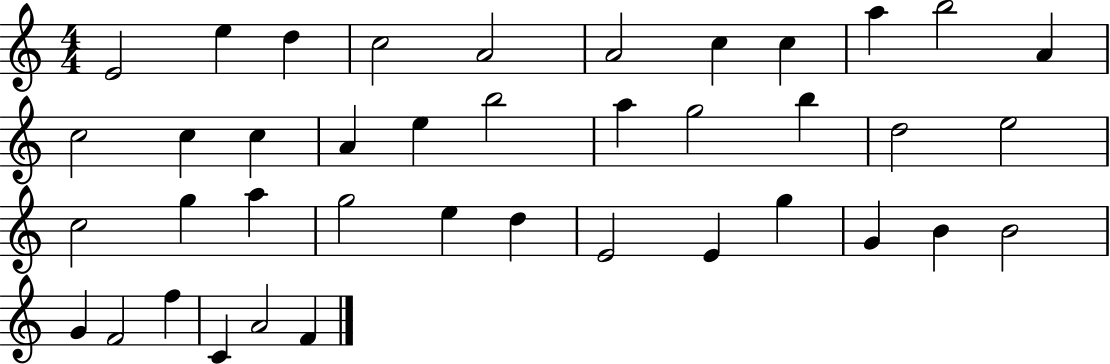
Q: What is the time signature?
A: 4/4